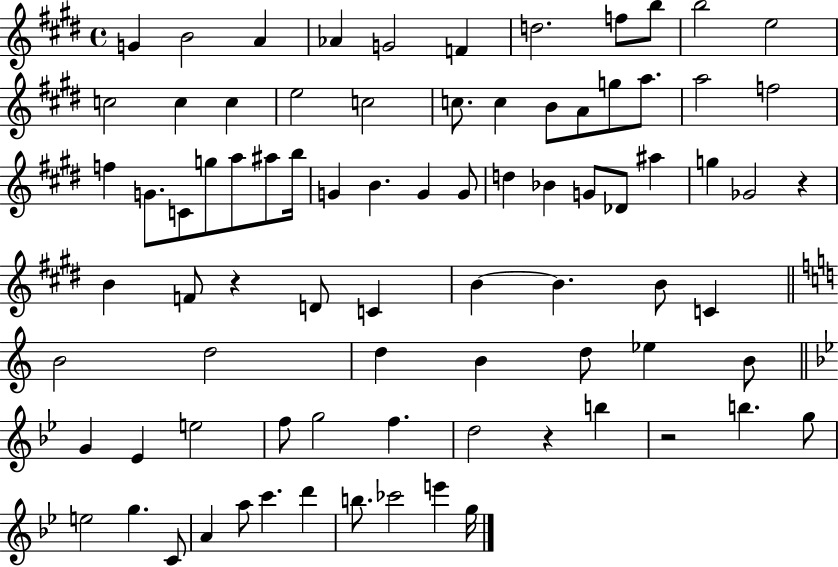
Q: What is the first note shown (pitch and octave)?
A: G4